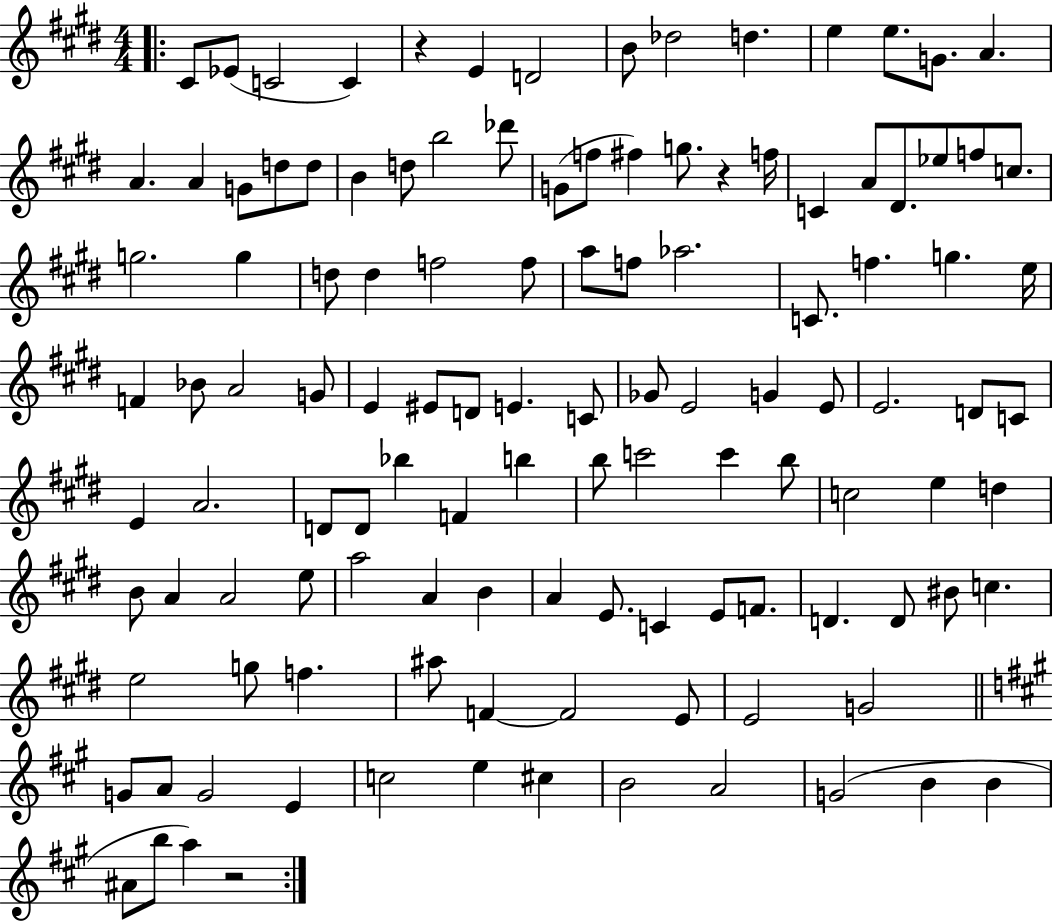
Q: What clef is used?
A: treble